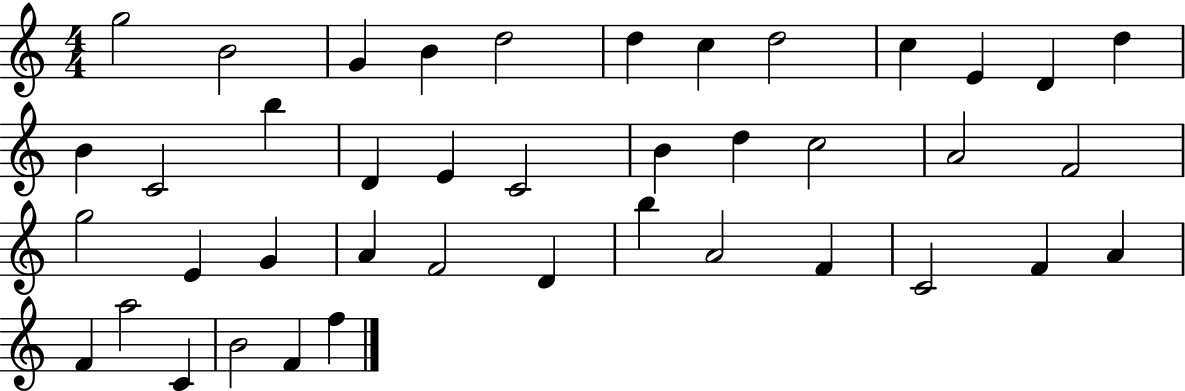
{
  \clef treble
  \numericTimeSignature
  \time 4/4
  \key c \major
  g''2 b'2 | g'4 b'4 d''2 | d''4 c''4 d''2 | c''4 e'4 d'4 d''4 | \break b'4 c'2 b''4 | d'4 e'4 c'2 | b'4 d''4 c''2 | a'2 f'2 | \break g''2 e'4 g'4 | a'4 f'2 d'4 | b''4 a'2 f'4 | c'2 f'4 a'4 | \break f'4 a''2 c'4 | b'2 f'4 f''4 | \bar "|."
}